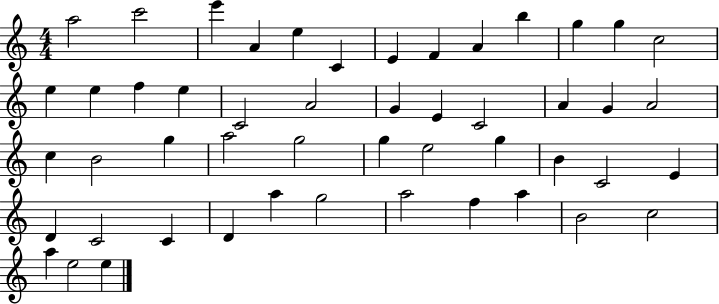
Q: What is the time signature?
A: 4/4